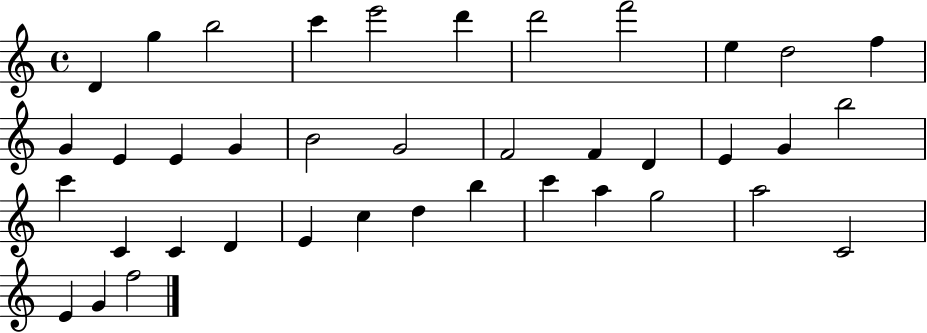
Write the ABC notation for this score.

X:1
T:
M:C
L:1/8
K:C
D2 g2 b4 | c'2 e'4 d'2 | d'4 f'4 | e2 d4 f2 |
G2 E2 E2 G2 | B4 G4 | F4 F2 D2 | E2 G2 b4 |
c'2 C2 C2 D2 | E2 c2 d2 b2 | c'2 a2 g4 | a4 C4 |
E2 G2 f4 |]